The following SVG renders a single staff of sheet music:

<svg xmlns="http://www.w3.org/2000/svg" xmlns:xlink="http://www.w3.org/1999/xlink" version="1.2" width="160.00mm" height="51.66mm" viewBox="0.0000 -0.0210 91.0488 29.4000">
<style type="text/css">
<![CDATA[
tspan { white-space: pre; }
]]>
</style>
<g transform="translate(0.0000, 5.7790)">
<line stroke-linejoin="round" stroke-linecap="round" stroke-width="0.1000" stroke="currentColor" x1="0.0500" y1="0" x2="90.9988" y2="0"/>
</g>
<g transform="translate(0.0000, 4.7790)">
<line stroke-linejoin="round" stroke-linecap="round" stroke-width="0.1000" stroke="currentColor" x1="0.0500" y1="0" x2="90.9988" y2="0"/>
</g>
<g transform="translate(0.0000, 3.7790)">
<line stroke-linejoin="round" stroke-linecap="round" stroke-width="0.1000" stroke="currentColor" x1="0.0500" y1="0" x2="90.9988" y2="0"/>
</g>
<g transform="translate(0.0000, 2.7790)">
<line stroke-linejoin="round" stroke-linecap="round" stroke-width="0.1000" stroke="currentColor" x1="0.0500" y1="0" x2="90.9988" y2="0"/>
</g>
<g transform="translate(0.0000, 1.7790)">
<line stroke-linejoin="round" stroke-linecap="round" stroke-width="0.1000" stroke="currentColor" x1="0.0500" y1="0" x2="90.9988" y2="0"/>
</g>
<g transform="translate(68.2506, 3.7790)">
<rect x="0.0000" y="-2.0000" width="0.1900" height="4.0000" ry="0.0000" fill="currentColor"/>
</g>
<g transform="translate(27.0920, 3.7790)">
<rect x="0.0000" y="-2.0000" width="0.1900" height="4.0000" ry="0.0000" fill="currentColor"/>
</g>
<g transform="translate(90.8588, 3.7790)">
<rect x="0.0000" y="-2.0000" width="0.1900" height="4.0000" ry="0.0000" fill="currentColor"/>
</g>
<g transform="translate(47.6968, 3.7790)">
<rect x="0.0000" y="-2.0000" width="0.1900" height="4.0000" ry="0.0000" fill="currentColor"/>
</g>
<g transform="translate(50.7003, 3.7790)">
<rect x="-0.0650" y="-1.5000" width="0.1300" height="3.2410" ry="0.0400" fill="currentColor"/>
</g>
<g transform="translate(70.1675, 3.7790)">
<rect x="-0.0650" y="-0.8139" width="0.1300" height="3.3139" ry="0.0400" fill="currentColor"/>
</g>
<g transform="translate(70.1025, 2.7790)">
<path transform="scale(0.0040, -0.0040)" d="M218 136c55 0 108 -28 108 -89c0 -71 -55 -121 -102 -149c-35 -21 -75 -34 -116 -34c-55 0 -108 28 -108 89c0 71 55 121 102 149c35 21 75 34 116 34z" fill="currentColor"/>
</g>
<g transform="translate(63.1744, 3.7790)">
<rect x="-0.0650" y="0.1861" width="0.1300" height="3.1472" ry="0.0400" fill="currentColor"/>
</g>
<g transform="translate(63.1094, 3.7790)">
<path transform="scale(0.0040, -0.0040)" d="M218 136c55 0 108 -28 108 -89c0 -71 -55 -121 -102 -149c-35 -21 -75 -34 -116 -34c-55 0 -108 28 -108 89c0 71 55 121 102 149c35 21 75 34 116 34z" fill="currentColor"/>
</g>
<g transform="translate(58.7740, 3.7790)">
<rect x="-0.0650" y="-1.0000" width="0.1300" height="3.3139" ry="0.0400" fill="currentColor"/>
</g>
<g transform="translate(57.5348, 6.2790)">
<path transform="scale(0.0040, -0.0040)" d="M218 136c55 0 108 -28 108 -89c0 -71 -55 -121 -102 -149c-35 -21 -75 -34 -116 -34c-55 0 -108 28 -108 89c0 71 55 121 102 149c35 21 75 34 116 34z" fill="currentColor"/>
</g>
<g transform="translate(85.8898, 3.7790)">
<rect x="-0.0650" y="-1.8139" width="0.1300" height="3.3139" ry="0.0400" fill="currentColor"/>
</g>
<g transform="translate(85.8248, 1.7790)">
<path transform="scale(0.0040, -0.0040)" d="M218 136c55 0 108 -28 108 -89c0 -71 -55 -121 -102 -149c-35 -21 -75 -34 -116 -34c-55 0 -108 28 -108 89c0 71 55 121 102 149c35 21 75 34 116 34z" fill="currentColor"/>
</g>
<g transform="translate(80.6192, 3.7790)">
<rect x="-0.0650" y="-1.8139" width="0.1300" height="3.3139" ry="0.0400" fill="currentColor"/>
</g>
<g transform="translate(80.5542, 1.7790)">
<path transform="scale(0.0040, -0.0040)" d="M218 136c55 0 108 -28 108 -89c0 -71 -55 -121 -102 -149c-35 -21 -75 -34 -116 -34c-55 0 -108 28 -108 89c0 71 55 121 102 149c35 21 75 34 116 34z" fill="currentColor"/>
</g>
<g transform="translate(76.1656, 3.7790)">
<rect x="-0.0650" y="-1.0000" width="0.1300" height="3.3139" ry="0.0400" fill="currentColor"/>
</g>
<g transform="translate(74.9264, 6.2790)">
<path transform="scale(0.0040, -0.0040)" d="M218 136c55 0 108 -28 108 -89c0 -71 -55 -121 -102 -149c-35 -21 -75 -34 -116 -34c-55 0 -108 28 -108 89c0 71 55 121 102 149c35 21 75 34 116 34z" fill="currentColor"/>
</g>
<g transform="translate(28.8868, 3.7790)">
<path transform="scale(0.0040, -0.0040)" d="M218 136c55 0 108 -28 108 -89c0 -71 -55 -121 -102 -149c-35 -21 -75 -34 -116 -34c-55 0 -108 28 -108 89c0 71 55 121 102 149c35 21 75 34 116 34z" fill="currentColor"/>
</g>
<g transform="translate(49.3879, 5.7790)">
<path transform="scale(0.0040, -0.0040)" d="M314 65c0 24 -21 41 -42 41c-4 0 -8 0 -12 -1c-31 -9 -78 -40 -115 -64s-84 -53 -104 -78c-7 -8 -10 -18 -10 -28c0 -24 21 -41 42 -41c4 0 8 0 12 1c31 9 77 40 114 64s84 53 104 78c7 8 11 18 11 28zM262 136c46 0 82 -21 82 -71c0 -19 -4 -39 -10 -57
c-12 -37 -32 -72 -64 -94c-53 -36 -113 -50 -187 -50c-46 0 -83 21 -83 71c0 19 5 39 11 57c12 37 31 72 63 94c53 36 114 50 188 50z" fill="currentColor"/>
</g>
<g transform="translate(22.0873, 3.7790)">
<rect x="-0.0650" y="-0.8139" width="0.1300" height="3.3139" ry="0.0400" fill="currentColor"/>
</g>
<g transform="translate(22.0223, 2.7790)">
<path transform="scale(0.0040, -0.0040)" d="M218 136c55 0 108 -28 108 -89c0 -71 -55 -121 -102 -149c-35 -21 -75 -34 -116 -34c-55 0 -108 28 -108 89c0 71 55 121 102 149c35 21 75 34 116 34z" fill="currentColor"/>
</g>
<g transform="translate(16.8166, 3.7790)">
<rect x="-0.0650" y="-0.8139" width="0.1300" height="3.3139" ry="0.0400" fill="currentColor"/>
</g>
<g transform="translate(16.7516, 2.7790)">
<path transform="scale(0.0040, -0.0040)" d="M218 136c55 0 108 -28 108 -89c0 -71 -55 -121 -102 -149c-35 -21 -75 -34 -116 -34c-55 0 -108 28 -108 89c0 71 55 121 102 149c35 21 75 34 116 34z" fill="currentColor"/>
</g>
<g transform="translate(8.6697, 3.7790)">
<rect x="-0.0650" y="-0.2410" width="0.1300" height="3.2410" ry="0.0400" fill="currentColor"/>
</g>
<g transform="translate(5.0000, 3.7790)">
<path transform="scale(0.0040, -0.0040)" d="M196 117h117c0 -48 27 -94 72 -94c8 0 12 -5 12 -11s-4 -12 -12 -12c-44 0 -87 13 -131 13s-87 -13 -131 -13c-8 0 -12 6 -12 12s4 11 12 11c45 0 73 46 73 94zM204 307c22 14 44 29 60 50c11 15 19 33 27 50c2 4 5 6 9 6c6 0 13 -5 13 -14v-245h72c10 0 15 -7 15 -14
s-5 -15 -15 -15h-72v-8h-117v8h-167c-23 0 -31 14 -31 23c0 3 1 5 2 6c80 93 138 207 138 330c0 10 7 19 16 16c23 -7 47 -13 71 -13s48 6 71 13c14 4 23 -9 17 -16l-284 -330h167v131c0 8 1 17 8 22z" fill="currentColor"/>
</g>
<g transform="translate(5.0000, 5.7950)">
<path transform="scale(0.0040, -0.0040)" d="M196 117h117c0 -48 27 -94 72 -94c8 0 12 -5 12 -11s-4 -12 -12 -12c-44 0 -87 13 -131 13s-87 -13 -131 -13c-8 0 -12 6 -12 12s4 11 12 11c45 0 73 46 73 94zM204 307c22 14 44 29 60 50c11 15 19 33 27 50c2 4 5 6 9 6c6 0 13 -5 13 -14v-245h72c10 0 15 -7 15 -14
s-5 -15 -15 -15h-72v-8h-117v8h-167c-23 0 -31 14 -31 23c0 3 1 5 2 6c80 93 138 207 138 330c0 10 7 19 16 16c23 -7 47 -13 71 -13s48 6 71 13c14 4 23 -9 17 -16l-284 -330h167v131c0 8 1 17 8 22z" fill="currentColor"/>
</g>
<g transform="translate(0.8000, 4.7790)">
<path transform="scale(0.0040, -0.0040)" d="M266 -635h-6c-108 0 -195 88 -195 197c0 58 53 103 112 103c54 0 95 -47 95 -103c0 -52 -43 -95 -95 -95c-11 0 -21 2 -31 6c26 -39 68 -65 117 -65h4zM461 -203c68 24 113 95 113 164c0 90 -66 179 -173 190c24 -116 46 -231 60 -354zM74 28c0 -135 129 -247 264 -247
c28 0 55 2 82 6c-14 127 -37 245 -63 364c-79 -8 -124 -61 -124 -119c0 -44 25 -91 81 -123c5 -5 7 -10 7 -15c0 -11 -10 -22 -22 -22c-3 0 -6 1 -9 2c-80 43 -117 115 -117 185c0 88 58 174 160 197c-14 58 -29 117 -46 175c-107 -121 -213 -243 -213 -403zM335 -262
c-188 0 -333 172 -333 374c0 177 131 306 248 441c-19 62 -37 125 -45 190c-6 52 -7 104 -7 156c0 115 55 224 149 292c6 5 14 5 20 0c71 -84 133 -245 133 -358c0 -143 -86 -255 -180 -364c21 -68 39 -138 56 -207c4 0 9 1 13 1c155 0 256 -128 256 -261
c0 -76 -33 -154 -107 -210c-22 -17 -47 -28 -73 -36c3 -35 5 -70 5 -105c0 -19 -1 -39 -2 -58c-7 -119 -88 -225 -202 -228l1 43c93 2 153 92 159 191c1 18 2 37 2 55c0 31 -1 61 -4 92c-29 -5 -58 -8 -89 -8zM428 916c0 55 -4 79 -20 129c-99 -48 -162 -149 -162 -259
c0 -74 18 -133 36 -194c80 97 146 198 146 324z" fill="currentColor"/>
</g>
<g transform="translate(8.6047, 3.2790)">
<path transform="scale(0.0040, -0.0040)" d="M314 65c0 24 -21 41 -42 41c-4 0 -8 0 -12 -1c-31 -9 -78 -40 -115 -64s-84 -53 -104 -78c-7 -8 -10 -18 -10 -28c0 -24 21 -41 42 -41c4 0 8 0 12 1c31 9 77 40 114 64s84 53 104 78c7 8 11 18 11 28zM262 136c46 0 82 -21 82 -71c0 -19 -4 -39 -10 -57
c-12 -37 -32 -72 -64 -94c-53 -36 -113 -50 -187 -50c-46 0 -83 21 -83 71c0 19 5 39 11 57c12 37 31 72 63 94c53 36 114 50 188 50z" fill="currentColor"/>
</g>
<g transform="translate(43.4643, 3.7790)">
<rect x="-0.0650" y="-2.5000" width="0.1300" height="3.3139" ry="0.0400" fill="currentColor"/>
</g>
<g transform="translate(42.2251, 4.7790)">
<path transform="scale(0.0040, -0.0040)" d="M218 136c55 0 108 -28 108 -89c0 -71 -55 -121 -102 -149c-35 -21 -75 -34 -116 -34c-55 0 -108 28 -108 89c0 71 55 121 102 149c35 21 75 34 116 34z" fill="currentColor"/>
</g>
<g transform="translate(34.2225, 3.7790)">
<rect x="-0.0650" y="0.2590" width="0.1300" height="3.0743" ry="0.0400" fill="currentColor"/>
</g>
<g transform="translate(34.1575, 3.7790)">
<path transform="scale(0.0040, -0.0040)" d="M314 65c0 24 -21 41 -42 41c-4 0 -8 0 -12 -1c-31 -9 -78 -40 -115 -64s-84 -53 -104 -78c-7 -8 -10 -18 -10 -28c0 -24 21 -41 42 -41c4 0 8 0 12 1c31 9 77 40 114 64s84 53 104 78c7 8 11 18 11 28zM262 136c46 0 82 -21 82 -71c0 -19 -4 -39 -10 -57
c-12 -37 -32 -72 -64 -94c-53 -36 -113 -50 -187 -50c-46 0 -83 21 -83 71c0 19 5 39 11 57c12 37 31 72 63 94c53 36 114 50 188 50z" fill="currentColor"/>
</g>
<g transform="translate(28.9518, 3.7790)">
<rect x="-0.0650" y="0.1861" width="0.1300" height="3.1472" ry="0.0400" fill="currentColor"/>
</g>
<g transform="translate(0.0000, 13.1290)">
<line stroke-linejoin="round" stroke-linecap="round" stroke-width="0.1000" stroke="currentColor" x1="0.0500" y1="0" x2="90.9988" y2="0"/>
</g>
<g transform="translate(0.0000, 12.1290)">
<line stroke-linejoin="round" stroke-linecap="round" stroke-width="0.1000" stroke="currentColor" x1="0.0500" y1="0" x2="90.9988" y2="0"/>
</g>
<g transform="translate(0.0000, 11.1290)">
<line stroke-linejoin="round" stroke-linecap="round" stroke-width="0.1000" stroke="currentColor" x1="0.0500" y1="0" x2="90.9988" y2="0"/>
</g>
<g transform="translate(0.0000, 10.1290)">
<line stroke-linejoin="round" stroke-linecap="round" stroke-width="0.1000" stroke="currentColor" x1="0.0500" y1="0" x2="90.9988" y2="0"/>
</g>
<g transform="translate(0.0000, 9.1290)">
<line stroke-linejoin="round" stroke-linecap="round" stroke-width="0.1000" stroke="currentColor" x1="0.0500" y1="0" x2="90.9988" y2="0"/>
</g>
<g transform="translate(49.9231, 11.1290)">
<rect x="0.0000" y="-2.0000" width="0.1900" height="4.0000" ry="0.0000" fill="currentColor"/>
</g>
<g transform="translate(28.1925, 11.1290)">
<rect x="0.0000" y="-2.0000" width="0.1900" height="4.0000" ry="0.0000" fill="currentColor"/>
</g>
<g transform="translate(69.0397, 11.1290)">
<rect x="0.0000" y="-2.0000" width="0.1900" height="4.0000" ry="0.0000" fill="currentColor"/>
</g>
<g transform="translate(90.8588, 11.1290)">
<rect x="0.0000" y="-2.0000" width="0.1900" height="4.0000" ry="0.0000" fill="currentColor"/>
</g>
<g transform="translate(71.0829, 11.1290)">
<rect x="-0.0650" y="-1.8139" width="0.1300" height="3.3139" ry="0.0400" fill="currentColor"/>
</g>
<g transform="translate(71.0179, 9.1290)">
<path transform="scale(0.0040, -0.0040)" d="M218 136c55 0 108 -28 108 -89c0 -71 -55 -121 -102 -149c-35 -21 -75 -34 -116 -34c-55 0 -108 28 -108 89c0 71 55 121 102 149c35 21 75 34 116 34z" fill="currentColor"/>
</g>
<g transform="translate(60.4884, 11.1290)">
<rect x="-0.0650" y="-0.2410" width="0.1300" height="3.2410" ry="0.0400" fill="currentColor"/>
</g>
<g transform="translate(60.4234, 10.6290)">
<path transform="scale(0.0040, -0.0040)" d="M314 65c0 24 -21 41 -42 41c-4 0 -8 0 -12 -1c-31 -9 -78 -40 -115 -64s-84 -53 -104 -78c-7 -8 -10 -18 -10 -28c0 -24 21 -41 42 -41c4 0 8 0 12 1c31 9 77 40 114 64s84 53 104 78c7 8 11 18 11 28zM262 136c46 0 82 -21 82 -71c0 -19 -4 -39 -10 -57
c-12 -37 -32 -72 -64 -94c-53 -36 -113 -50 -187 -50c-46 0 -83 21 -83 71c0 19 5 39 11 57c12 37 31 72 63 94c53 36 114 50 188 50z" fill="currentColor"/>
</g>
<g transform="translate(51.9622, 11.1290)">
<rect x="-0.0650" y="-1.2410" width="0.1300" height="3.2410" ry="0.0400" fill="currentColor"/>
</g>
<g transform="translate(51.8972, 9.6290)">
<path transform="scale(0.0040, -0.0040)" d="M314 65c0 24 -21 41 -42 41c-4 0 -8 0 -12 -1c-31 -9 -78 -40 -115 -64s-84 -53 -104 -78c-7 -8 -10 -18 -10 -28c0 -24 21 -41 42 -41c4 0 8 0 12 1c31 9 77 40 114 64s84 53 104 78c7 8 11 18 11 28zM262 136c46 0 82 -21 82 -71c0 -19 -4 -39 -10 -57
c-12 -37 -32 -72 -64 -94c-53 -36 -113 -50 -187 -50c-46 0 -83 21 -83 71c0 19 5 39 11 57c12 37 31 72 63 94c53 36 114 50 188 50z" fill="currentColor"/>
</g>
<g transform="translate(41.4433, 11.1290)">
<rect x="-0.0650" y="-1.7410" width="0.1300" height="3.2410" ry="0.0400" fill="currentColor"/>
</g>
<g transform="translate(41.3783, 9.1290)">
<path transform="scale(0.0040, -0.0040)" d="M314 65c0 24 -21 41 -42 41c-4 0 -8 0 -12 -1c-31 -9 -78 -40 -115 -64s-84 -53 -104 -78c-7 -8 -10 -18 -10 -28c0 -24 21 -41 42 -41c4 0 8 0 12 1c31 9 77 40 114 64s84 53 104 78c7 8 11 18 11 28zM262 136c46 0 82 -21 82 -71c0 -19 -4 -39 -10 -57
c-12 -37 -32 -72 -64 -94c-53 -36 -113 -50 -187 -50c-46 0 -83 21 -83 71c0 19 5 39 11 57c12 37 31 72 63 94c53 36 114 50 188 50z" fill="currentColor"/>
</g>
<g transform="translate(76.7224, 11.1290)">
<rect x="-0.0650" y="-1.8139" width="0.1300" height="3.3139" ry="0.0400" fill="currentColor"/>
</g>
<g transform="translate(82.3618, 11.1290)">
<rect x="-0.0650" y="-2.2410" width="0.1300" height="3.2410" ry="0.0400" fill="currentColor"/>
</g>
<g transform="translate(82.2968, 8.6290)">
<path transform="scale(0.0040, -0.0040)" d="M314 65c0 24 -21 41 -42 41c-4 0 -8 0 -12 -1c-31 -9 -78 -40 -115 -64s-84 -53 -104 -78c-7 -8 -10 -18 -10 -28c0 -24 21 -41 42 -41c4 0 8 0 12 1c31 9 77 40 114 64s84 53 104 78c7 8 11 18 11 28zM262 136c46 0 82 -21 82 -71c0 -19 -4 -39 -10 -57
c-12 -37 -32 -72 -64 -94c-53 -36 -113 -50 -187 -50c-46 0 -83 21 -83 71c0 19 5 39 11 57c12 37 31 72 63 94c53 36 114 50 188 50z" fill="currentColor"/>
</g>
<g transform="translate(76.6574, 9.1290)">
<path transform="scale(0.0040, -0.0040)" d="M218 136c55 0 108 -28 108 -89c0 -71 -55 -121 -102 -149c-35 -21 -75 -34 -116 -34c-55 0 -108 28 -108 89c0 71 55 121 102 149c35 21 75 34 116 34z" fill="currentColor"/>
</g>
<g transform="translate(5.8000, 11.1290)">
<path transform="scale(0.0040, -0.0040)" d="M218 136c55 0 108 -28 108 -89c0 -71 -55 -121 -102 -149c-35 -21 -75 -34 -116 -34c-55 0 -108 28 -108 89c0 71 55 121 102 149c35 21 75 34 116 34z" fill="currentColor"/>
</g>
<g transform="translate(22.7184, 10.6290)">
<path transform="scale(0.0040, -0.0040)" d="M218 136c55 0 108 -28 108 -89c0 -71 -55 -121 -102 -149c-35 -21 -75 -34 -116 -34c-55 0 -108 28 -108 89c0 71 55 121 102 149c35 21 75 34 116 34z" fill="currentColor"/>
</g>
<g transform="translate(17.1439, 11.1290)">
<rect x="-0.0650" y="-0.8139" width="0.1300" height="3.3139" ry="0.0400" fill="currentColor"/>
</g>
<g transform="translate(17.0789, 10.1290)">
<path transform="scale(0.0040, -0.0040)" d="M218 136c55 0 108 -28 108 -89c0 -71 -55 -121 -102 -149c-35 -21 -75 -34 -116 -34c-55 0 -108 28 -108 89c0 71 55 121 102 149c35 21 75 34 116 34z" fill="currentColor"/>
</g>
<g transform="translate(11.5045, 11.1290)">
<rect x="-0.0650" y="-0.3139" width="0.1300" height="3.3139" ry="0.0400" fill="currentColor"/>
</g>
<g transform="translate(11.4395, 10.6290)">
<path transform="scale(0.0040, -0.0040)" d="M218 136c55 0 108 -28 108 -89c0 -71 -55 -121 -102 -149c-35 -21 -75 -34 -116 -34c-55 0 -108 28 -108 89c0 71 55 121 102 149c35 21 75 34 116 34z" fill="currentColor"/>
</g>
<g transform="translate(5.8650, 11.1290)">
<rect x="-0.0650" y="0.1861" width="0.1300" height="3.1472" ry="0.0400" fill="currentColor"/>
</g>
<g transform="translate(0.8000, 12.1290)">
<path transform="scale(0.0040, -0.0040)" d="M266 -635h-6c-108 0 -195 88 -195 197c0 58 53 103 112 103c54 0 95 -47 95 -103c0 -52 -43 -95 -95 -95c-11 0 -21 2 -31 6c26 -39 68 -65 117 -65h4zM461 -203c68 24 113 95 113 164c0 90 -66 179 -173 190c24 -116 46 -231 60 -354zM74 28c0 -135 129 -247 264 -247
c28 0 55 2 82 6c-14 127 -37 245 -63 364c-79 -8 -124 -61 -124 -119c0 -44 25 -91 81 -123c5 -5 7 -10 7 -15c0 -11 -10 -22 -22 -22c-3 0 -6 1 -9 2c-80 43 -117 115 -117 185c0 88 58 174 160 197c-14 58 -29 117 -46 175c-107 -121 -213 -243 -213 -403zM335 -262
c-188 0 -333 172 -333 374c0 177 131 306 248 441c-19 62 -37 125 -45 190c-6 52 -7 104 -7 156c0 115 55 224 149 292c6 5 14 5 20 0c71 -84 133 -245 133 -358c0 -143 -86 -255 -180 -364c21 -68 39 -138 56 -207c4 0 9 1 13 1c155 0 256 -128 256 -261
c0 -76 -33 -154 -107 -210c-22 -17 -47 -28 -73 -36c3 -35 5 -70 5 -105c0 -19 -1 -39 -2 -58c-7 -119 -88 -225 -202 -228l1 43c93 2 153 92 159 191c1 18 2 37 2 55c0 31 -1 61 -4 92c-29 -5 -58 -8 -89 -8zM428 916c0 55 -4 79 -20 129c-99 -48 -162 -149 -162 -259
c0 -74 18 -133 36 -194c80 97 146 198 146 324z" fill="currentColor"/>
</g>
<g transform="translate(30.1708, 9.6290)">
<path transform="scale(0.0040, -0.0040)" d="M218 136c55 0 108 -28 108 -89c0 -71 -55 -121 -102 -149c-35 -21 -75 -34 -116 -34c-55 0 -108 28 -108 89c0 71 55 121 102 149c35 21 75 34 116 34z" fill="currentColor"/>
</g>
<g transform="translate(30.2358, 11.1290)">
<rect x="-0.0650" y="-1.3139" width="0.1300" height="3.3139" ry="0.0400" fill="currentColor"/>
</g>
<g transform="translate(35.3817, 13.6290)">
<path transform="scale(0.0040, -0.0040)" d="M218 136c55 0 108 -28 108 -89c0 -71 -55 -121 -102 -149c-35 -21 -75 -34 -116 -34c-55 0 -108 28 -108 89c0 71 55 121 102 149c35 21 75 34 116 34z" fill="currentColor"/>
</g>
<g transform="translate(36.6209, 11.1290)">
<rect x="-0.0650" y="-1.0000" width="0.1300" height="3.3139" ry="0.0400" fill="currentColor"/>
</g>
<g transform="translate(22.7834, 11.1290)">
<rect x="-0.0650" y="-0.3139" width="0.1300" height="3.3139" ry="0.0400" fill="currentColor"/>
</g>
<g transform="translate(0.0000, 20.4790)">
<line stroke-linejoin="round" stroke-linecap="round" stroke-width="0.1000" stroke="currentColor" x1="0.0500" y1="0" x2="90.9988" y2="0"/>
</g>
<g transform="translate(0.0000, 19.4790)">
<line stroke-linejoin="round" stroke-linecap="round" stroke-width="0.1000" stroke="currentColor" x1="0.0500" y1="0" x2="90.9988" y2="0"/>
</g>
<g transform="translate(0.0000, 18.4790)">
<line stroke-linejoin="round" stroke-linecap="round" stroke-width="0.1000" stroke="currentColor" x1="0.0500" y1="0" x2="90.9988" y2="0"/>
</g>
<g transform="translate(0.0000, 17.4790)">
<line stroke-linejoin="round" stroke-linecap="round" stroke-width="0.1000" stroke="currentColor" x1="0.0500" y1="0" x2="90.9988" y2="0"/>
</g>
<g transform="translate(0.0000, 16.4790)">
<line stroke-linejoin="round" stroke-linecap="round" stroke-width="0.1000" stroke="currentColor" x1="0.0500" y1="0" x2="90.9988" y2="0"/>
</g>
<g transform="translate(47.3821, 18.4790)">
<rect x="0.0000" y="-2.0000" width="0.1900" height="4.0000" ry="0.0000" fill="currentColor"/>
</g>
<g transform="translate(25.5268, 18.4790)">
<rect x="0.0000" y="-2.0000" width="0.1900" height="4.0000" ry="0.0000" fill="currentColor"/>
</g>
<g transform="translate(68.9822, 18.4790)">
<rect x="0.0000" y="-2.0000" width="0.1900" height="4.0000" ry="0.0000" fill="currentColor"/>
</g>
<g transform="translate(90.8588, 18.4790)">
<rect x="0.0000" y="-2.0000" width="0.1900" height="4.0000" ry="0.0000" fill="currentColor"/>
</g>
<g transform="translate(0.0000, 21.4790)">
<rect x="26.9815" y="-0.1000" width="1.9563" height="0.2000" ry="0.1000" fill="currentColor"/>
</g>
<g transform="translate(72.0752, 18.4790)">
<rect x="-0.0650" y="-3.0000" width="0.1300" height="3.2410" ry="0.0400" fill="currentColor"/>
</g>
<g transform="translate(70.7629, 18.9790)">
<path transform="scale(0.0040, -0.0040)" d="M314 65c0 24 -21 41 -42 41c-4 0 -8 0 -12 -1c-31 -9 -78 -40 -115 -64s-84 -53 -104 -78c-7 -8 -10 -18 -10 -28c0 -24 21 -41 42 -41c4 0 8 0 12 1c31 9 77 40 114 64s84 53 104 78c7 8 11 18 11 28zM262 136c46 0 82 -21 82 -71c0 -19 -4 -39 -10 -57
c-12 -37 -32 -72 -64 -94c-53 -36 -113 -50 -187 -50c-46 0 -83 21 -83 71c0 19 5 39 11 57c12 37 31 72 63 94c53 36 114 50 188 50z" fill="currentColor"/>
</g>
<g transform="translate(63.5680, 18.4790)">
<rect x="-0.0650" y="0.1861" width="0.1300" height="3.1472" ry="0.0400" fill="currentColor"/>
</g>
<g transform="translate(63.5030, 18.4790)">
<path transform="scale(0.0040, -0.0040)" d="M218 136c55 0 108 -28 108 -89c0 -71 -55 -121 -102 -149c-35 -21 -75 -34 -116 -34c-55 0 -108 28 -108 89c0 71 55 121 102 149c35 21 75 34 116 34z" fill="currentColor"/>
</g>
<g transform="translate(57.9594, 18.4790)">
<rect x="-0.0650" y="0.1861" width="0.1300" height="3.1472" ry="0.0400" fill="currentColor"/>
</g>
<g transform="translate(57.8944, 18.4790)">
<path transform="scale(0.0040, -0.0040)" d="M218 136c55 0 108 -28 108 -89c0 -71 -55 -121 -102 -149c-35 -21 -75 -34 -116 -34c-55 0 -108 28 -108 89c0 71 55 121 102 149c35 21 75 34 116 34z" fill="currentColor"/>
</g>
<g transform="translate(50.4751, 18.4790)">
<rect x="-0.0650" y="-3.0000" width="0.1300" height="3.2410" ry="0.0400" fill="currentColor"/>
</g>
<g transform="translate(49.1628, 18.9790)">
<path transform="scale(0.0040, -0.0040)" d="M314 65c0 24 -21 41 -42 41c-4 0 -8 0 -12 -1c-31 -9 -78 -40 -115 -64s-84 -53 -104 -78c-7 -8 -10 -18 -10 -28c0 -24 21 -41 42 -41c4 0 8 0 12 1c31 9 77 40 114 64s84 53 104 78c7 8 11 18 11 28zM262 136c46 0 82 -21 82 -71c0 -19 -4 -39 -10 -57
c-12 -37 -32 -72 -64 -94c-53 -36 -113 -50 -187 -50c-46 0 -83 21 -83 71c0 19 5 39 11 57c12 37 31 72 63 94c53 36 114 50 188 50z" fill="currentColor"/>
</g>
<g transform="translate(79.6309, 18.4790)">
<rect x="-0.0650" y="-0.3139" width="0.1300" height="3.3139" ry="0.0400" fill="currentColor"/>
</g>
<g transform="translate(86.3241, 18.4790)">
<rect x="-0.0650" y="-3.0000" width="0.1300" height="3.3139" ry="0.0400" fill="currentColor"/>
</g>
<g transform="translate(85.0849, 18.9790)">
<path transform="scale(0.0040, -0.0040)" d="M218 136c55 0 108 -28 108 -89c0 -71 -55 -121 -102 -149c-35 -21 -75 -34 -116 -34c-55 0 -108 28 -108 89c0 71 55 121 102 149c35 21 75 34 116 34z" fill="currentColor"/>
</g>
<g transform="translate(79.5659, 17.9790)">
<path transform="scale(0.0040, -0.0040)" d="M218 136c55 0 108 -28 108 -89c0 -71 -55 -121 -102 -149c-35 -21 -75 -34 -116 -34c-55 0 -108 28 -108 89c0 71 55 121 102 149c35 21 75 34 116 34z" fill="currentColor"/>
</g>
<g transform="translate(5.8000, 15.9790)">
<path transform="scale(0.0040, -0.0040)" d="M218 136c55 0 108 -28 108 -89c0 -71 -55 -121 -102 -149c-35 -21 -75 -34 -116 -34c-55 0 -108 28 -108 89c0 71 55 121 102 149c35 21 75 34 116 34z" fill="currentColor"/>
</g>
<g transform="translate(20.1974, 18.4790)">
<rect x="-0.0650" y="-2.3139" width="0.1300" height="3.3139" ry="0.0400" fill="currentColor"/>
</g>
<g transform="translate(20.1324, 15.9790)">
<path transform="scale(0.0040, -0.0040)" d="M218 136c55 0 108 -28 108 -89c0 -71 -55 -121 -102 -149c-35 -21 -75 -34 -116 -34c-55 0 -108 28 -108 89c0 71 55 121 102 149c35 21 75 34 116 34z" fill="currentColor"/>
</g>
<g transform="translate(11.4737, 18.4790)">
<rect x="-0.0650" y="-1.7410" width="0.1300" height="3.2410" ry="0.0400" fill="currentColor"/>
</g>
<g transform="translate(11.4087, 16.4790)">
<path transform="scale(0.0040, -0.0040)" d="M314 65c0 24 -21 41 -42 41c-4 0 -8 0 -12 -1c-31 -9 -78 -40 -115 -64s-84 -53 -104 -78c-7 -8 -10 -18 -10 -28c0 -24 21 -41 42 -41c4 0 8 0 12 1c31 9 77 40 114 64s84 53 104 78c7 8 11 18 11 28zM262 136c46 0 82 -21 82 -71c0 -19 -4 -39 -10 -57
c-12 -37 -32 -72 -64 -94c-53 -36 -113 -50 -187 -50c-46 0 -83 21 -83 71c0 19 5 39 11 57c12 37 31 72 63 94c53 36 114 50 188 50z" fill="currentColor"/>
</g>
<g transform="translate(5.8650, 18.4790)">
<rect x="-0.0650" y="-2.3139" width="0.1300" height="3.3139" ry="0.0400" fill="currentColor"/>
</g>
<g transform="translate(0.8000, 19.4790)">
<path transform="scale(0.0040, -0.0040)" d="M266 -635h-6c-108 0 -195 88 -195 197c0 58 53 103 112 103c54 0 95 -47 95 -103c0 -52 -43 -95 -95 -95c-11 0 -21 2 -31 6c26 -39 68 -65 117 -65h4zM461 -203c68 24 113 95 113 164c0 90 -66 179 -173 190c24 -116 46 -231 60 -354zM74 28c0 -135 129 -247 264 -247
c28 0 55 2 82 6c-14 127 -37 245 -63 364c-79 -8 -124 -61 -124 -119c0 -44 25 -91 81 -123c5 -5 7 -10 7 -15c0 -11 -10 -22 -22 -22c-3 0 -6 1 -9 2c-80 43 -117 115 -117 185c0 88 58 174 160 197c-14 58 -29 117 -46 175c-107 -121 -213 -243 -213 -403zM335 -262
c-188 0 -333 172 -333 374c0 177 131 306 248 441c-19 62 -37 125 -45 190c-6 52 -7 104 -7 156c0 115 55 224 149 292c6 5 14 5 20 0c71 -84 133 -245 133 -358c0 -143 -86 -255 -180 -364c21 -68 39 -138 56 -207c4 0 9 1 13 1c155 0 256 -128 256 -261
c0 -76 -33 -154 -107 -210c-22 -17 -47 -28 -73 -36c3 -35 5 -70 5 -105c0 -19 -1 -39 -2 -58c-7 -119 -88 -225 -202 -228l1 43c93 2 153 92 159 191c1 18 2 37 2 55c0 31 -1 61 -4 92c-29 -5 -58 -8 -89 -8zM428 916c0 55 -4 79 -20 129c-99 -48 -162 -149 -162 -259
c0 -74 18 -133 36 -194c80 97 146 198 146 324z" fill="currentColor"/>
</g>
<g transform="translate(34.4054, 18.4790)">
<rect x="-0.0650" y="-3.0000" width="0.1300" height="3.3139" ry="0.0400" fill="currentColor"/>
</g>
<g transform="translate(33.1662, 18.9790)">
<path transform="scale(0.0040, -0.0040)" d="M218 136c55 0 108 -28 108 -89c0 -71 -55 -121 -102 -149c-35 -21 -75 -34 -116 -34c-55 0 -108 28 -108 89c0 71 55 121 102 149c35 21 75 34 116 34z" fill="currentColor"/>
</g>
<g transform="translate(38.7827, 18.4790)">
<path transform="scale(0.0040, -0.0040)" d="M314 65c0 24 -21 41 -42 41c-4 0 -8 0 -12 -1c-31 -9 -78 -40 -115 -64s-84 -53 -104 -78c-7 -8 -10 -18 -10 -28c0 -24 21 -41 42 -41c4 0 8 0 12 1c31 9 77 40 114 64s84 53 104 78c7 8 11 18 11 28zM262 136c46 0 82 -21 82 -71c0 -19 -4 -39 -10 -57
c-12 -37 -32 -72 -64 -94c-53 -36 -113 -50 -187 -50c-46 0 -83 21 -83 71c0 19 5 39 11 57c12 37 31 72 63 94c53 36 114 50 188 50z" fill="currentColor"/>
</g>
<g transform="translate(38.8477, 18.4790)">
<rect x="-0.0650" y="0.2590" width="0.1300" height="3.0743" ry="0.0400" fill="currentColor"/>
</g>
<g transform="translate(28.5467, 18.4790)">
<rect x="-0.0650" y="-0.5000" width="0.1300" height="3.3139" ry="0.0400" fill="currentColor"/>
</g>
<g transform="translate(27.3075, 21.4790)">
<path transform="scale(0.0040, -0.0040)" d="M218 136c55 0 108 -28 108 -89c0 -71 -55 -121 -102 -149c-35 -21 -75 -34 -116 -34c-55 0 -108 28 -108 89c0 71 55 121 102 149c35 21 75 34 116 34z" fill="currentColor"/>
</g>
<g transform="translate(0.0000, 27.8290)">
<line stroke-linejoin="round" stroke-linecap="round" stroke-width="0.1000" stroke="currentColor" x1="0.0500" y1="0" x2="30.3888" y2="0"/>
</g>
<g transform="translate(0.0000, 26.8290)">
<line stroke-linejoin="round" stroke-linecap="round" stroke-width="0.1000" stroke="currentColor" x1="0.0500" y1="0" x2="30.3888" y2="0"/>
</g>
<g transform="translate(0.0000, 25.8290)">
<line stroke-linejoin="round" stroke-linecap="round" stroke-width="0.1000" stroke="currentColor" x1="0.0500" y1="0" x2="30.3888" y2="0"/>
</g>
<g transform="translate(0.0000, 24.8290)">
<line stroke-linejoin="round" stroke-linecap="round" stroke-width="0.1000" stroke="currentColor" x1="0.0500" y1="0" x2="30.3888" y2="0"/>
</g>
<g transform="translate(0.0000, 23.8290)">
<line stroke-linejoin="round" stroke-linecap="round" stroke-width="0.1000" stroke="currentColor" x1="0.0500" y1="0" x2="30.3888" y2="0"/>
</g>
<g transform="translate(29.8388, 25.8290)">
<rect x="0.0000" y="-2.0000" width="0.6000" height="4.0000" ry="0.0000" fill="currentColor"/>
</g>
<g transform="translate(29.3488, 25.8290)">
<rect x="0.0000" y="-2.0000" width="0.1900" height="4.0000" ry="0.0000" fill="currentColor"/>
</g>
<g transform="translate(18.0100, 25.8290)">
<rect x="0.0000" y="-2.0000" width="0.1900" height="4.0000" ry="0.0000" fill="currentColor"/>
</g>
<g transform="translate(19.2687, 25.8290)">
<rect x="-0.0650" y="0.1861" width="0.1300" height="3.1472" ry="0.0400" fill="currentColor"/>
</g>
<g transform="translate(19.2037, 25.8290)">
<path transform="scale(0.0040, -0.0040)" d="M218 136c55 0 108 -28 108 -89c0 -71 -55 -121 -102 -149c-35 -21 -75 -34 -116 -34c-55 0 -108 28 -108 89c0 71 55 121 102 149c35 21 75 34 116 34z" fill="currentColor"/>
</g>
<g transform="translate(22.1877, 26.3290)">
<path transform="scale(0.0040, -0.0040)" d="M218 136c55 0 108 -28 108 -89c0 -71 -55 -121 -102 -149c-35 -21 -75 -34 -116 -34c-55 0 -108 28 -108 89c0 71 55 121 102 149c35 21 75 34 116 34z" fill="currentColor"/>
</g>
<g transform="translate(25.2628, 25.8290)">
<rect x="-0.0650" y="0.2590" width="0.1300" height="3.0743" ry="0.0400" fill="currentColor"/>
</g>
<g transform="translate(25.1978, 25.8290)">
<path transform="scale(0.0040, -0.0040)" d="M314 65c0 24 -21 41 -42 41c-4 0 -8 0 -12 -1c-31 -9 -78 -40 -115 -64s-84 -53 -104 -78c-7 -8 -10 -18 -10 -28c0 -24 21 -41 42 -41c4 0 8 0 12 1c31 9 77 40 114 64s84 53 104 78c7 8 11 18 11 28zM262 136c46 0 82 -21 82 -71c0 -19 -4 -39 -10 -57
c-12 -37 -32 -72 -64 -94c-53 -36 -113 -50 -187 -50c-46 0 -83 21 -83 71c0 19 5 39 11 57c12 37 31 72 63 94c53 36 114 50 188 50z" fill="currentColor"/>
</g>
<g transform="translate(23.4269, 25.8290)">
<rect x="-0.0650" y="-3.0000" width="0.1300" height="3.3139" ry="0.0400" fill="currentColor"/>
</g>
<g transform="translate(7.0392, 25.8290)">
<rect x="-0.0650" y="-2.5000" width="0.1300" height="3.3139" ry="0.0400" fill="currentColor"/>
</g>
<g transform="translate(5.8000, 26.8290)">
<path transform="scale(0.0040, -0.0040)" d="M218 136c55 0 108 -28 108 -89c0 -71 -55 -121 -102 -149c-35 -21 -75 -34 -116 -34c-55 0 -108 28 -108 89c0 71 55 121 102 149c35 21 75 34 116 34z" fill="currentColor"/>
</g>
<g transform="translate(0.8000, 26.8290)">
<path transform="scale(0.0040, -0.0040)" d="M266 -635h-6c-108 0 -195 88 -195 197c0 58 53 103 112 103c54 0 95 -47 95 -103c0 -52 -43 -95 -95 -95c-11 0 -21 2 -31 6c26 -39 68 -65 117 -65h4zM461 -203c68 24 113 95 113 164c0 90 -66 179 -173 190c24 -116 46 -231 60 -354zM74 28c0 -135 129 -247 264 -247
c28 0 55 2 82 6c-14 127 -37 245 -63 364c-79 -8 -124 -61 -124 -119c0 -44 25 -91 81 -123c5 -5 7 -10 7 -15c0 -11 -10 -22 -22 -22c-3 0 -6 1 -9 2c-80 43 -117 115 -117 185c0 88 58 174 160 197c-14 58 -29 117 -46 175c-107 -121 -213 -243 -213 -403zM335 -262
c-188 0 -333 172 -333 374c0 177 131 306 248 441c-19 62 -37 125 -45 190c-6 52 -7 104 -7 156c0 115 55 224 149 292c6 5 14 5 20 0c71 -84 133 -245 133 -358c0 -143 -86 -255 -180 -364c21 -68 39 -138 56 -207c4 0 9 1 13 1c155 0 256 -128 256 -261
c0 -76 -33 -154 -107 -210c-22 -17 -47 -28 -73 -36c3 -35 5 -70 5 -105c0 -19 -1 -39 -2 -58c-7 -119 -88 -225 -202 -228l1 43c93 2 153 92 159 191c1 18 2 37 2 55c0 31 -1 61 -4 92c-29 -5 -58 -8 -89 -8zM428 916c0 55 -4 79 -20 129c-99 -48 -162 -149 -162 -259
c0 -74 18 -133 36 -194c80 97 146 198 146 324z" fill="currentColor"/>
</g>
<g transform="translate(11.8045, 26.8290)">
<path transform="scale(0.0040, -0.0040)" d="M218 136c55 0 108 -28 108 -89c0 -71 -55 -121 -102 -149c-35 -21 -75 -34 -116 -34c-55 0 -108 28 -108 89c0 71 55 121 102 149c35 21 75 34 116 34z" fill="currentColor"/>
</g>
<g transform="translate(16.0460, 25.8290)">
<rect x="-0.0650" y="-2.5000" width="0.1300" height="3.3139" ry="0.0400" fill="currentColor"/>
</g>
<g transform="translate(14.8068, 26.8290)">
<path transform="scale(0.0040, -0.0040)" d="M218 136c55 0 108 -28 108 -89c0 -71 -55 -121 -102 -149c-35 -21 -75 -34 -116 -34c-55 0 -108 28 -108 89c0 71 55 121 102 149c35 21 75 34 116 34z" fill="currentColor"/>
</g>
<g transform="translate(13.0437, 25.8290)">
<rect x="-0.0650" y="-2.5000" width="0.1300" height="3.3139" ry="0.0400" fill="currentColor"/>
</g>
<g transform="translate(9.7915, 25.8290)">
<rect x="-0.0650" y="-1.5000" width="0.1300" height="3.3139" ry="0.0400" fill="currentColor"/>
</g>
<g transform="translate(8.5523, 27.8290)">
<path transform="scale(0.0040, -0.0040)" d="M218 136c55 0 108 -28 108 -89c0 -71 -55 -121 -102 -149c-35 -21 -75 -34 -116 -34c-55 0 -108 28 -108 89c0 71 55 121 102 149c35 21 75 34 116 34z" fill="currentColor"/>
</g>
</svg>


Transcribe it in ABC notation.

X:1
T:
M:4/4
L:1/8
K:C
c4 d2 d2 | B2 B4 G2 | E4 D2 B2 | d2 D2 f2 f2 |
B2 c2 d2 c2 | e2 D2 f4 | e4 c4 | f2 f2 g4 |
g2 f4 g2 | C2 A2 B4 | A4 B2 B2 | A4 c2 A2 |
G2 E2 G2 G2 | B2 A2 B4 |]